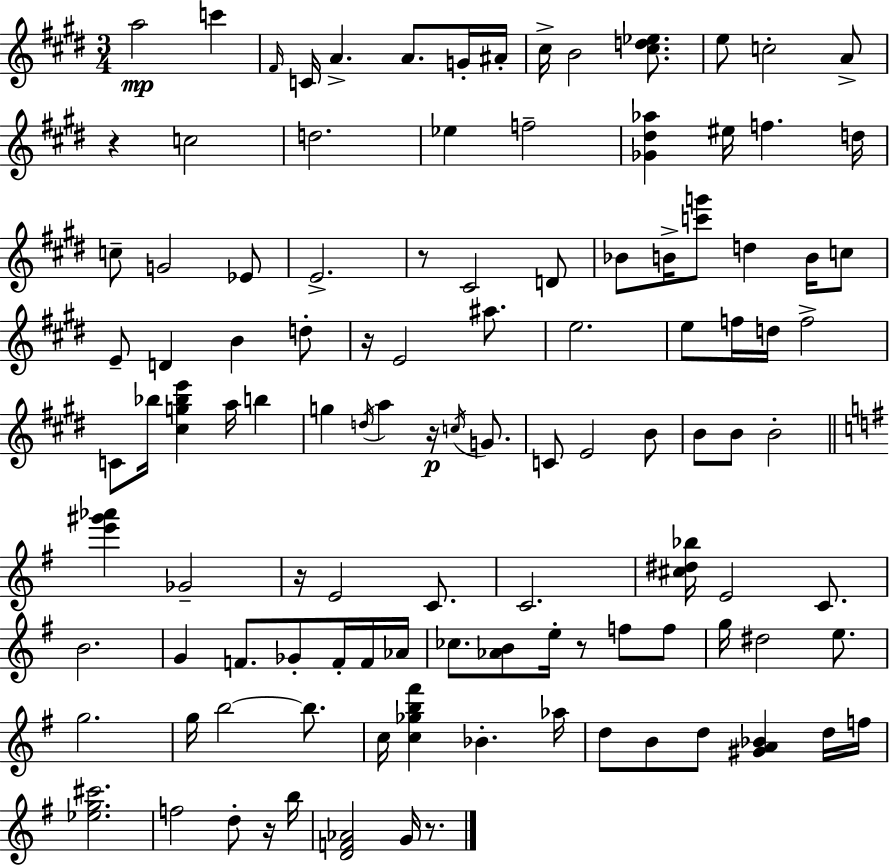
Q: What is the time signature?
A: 3/4